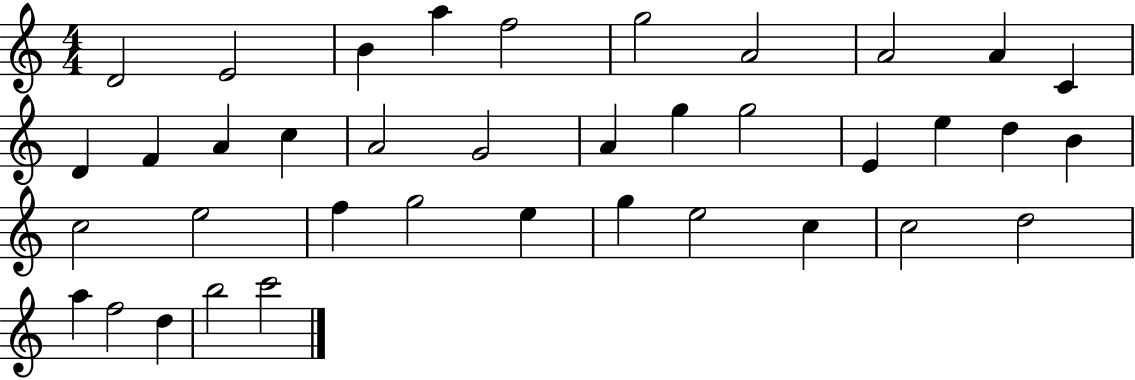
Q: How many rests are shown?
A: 0